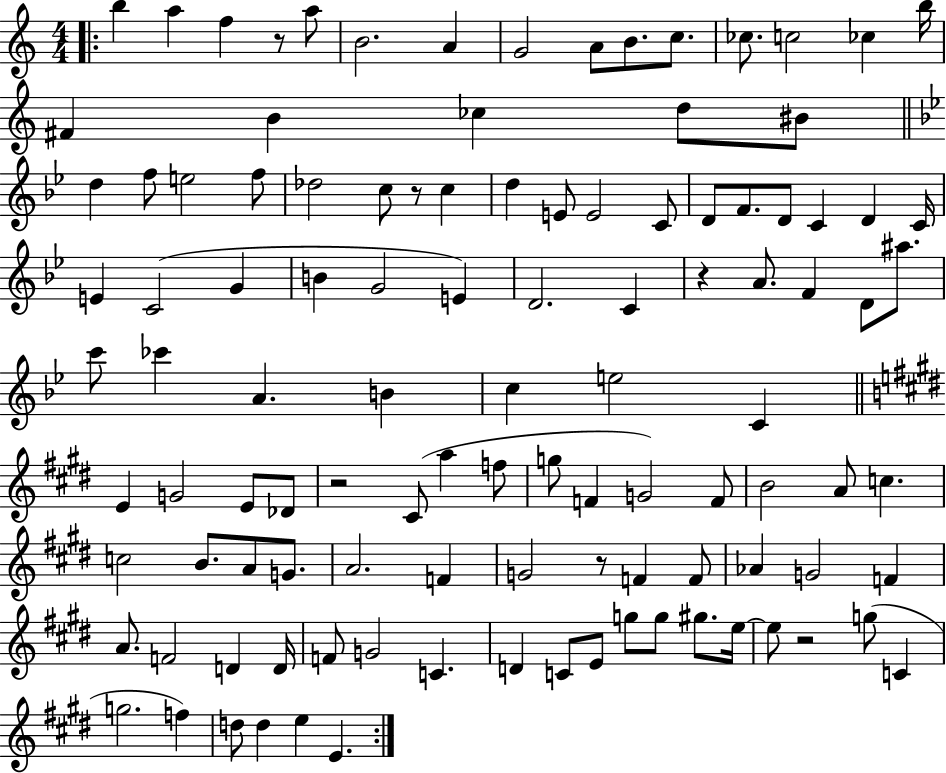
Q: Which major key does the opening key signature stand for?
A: C major